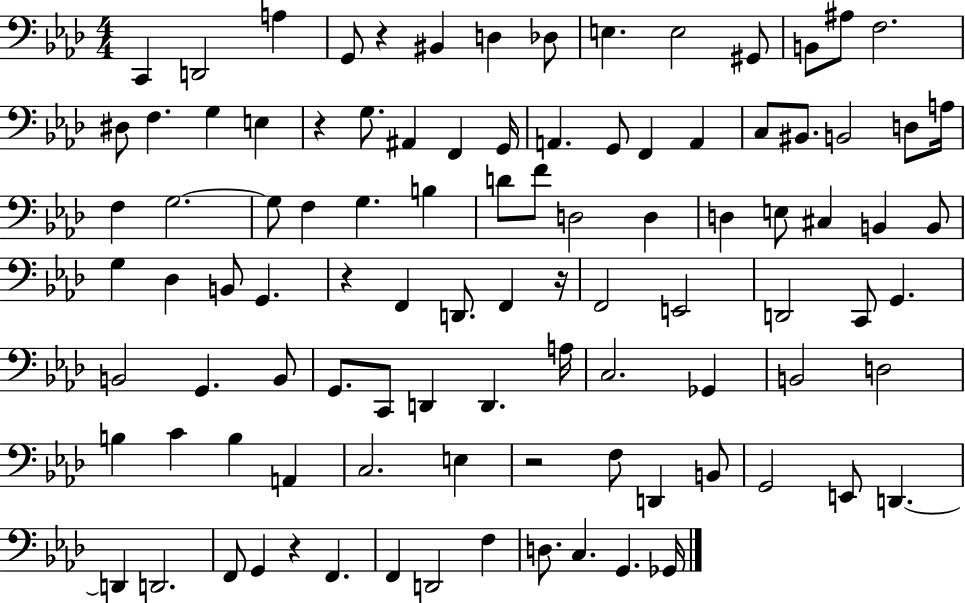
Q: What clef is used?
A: bass